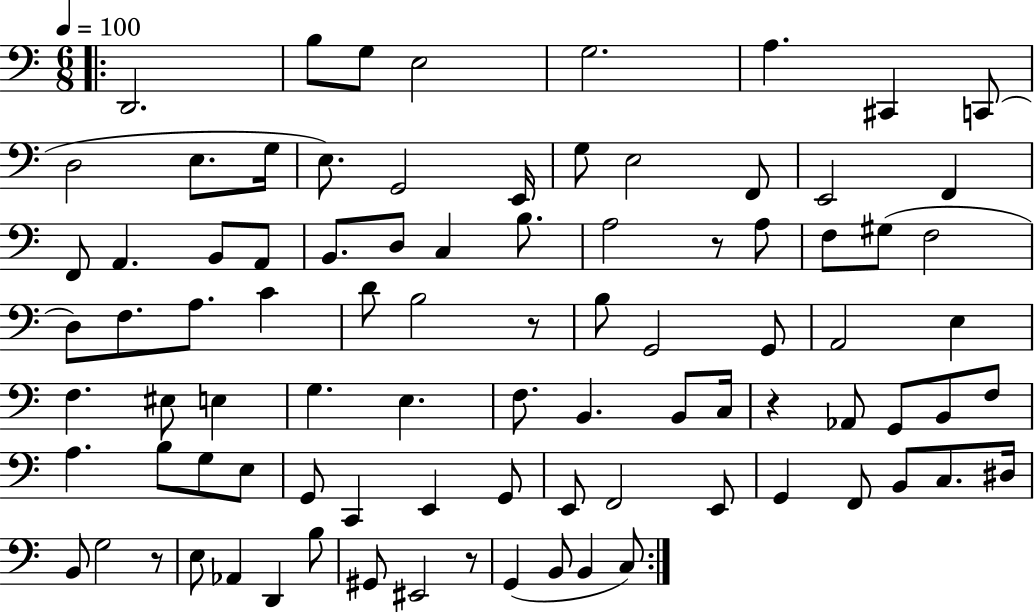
D2/h. B3/e G3/e E3/h G3/h. A3/q. C#2/q C2/e D3/h E3/e. G3/s E3/e. G2/h E2/s G3/e E3/h F2/e E2/h F2/q F2/e A2/q. B2/e A2/e B2/e. D3/e C3/q B3/e. A3/h R/e A3/e F3/e G#3/e F3/h D3/e F3/e. A3/e. C4/q D4/e B3/h R/e B3/e G2/h G2/e A2/h E3/q F3/q. E#3/e E3/q G3/q. E3/q. F3/e. B2/q. B2/e C3/s R/q Ab2/e G2/e B2/e F3/e A3/q. B3/e G3/e E3/e G2/e C2/q E2/q G2/e E2/e F2/h E2/e G2/q F2/e B2/e C3/e. D#3/s B2/e G3/h R/e E3/e Ab2/q D2/q B3/e G#2/e E#2/h R/e G2/q B2/e B2/q C3/e